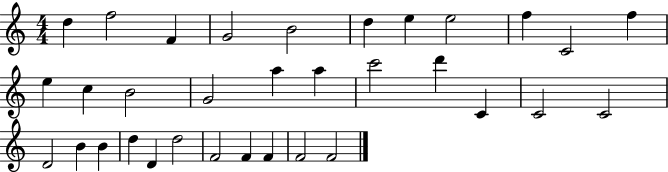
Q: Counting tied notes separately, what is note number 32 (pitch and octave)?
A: F4